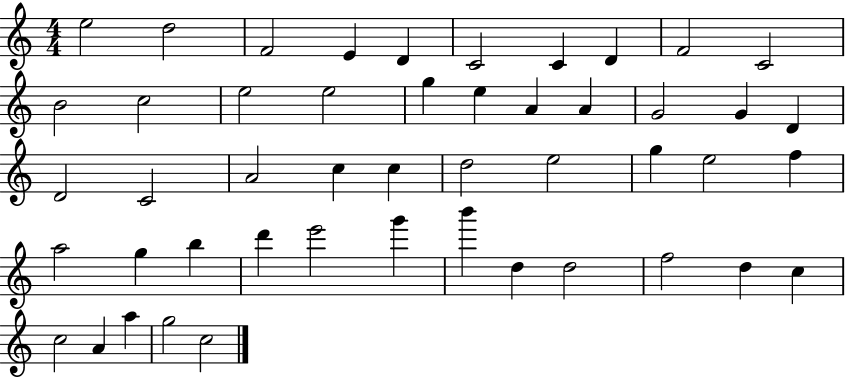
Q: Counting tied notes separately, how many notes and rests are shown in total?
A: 48